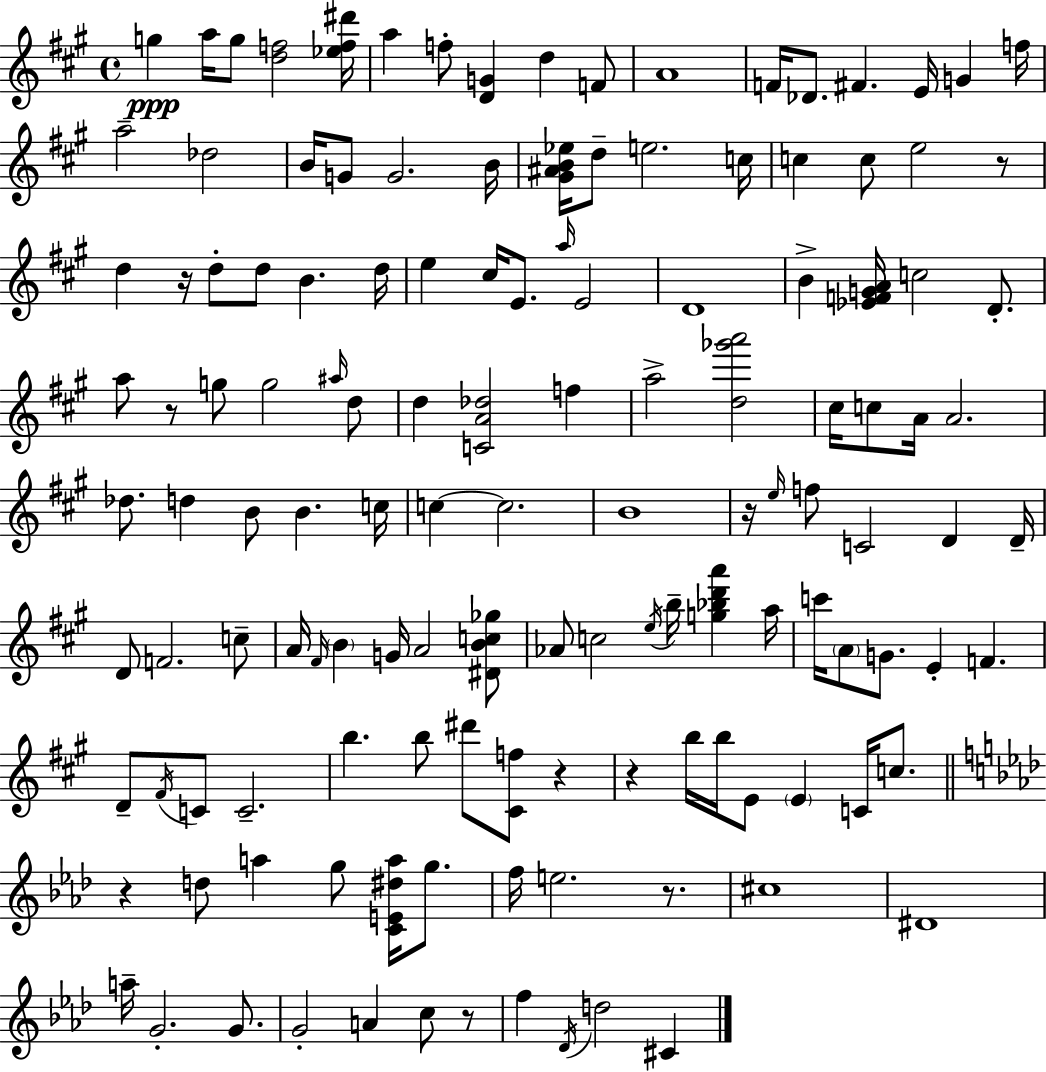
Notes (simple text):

G5/q A5/s G5/e [D5,F5]/h [Eb5,F5,D#6]/s A5/q F5/e [D4,G4]/q D5/q F4/e A4/w F4/s Db4/e. F#4/q. E4/s G4/q F5/s A5/h Db5/h B4/s G4/e G4/h. B4/s [G#4,A#4,B4,Eb5]/s D5/e E5/h. C5/s C5/q C5/e E5/h R/e D5/q R/s D5/e D5/e B4/q. D5/s E5/q C#5/s E4/e. {A5/s} E4/h D4/w B4/q [Eb4,F4,G4,A4]/s C5/h D4/e. A5/e R/e G5/e G5/h {A#5/s} D5/e D5/q [C4,A4,Db5]/h F5/q A5/h [D5,Gb6,A6]/h C#5/s C5/e A4/s A4/h. Db5/e. D5/q B4/e B4/q. C5/s C5/q C5/h. B4/w R/s {E5/s} F5/e C4/h D4/q D4/s D4/e F4/h. C5/e A4/s {F#4/s} B4/q G4/s A4/h [D#4,B4,C5,Gb5]/e Ab4/e C5/h {E5/s} B5/s [G5,Bb5,D6,A6]/q A5/s C6/s A4/e G4/e. E4/q F4/q. D4/e {F#4/s} C4/e C4/h. B5/q. B5/e D#6/e [C#4,F5]/e R/q R/q B5/s B5/s E4/e E4/q C4/s C5/e. R/q D5/e A5/q G5/e [C4,E4,D#5,A5]/s G5/e. F5/s E5/h. R/e. C#5/w D#4/w A5/s G4/h. G4/e. G4/h A4/q C5/e R/e F5/q {Db4/s} D5/h C#4/q